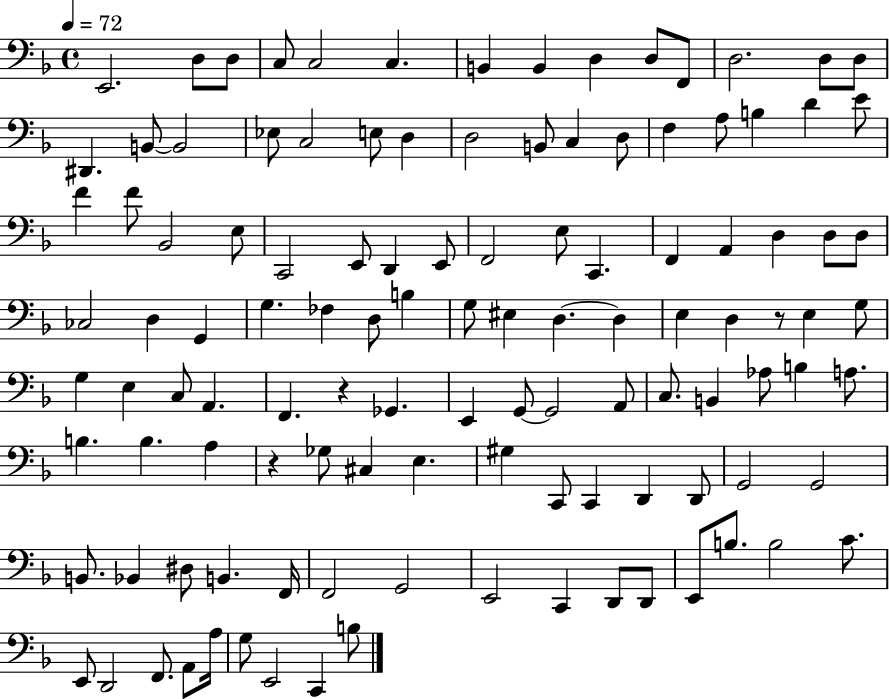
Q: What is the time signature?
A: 4/4